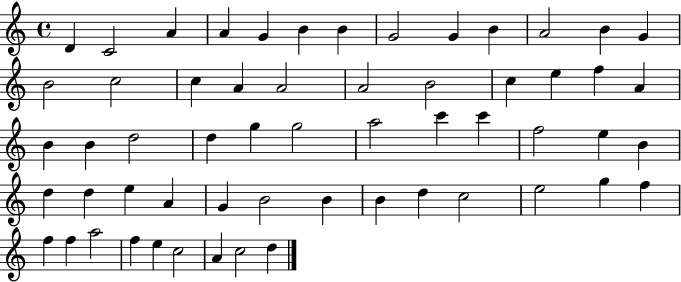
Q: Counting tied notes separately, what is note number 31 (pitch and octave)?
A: A5